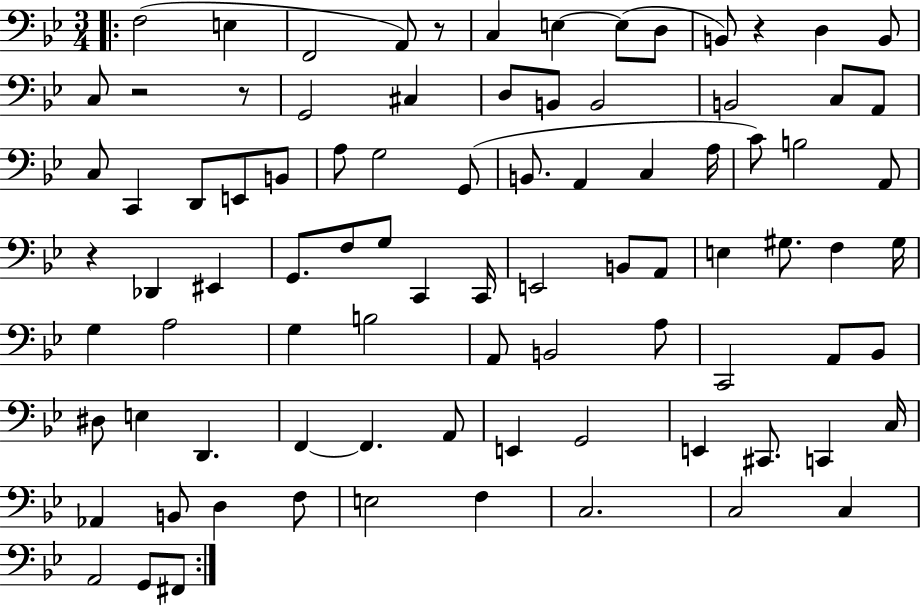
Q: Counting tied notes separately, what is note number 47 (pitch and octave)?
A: G#3